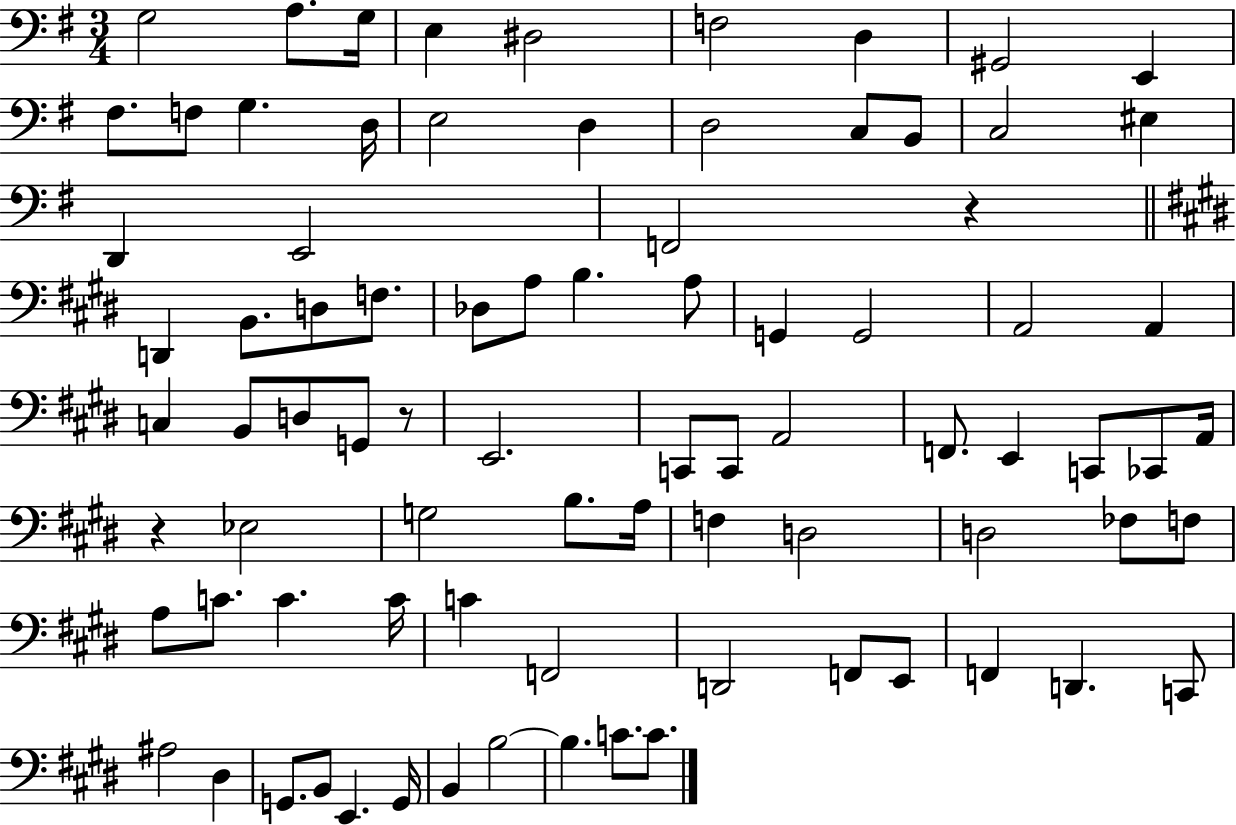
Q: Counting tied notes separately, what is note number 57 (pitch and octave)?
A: F3